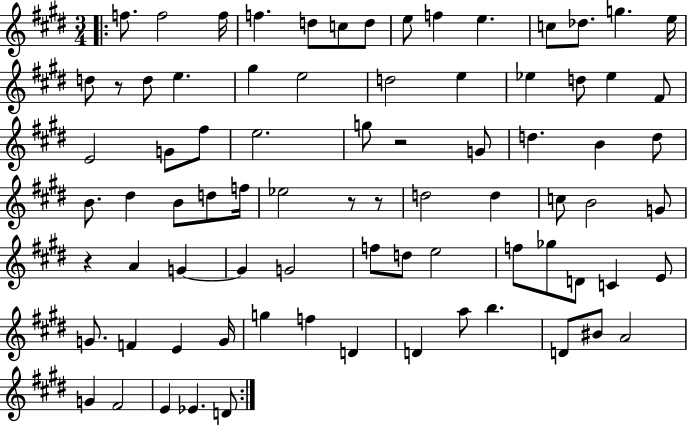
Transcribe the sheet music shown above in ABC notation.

X:1
T:
M:3/4
L:1/8
K:E
|: =f3/2 =f4 =f/2 | =f3 =d =c =d | e =f2 e3 | =c _d3/2 =g3 e/2 |
=d z =d e3 | g2 e4 | =d4 e2 | _e2 =d _e2 F |
E4 =G f | e6 | =g z4 =G | =d3 B2 =d |
B3/2 d2 B =d =f/2 | _e4 z z | =d4 =d2 | =c B4 =G |
z2 A2 =G2- | =G2 =G4 | =f =d e4 | =f _g =D =C2 E |
=G3/2 =F2 E2 =G/2 | =g2 =f2 =D2 | =D2 a b3 | =D ^B A4 |
=G2 F4 | E2 _E3 =D :|